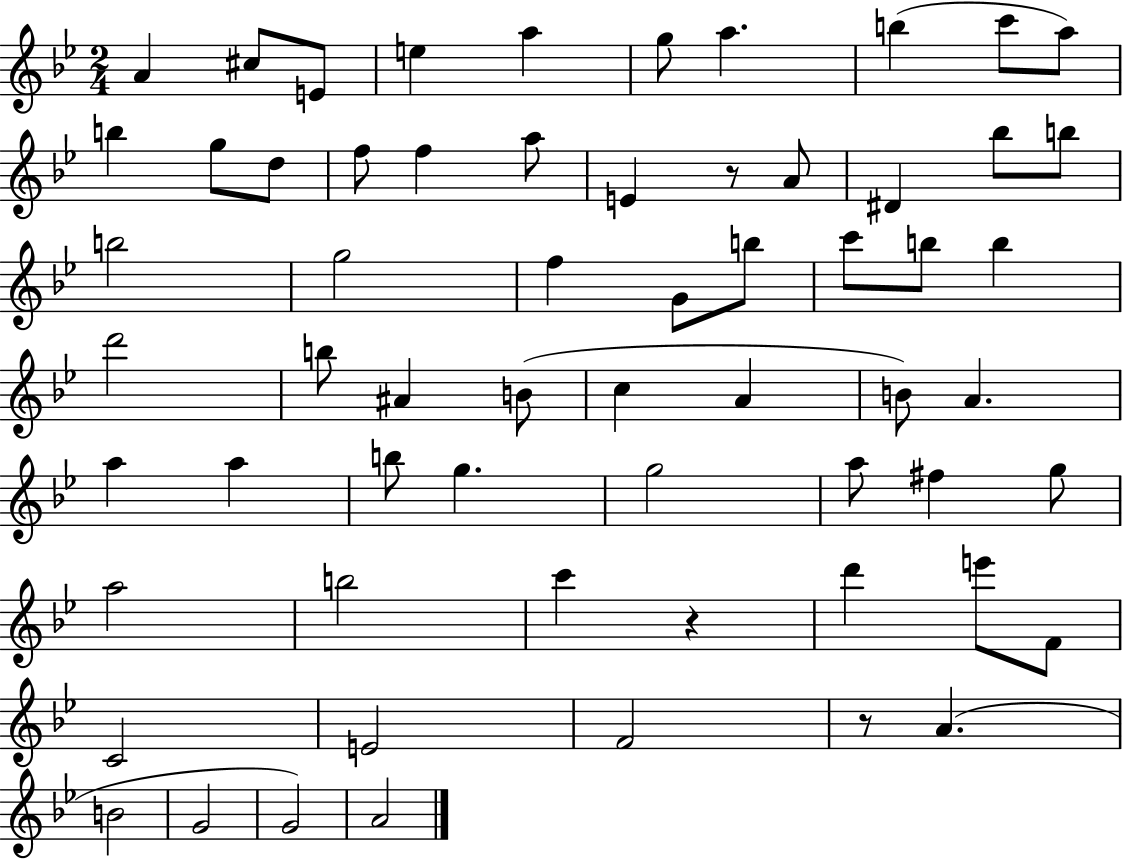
A4/q C#5/e E4/e E5/q A5/q G5/e A5/q. B5/q C6/e A5/e B5/q G5/e D5/e F5/e F5/q A5/e E4/q R/e A4/e D#4/q Bb5/e B5/e B5/h G5/h F5/q G4/e B5/e C6/e B5/e B5/q D6/h B5/e A#4/q B4/e C5/q A4/q B4/e A4/q. A5/q A5/q B5/e G5/q. G5/h A5/e F#5/q G5/e A5/h B5/h C6/q R/q D6/q E6/e F4/e C4/h E4/h F4/h R/e A4/q. B4/h G4/h G4/h A4/h